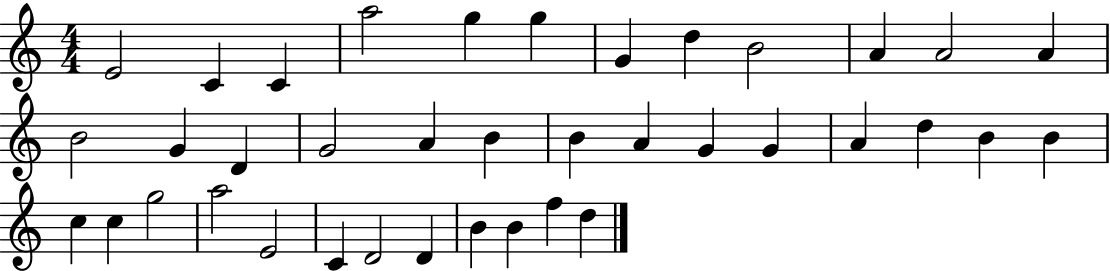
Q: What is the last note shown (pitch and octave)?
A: D5